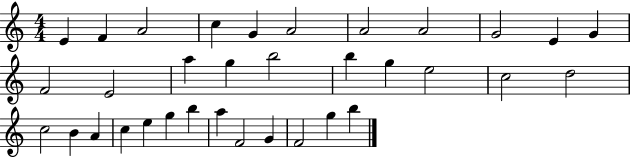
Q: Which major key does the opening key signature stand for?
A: C major